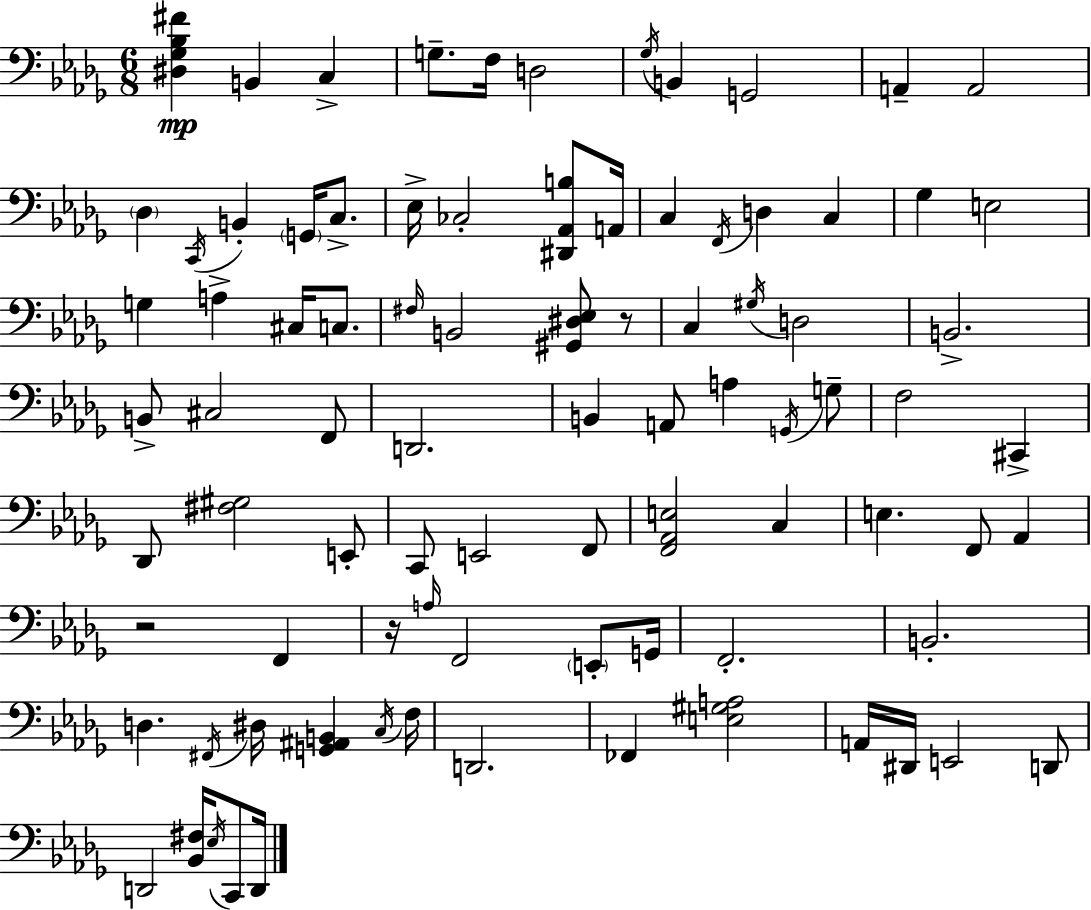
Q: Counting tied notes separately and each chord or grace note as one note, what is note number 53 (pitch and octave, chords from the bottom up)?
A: E2